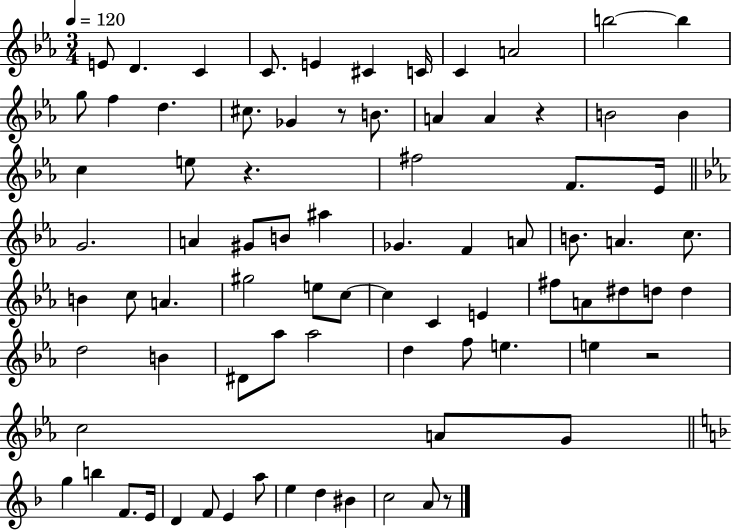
{
  \clef treble
  \numericTimeSignature
  \time 3/4
  \key ees \major
  \tempo 4 = 120
  e'8 d'4. c'4 | c'8. e'4 cis'4 c'16 | c'4 a'2 | b''2~ b''4 | \break g''8 f''4 d''4. | cis''8. ges'4 r8 b'8. | a'4 a'4 r4 | b'2 b'4 | \break c''4 e''8 r4. | fis''2 f'8. ees'16 | \bar "||" \break \key c \minor g'2. | a'4 gis'8 b'8 ais''4 | ges'4. f'4 a'8 | b'8. a'4. c''8. | \break b'4 c''8 a'4. | gis''2 e''8 c''8~ | c''4 c'4 e'4 | fis''8 a'8 dis''8 d''8 d''4 | \break d''2 b'4 | dis'8 aes''8 aes''2 | d''4 f''8 e''4. | e''4 r2 | \break c''2 a'8 g'8 | \bar "||" \break \key f \major g''4 b''4 f'8. e'16 | d'4 f'8 e'4 a''8 | e''4 d''4 bis'4 | c''2 a'8 r8 | \break \bar "|."
}